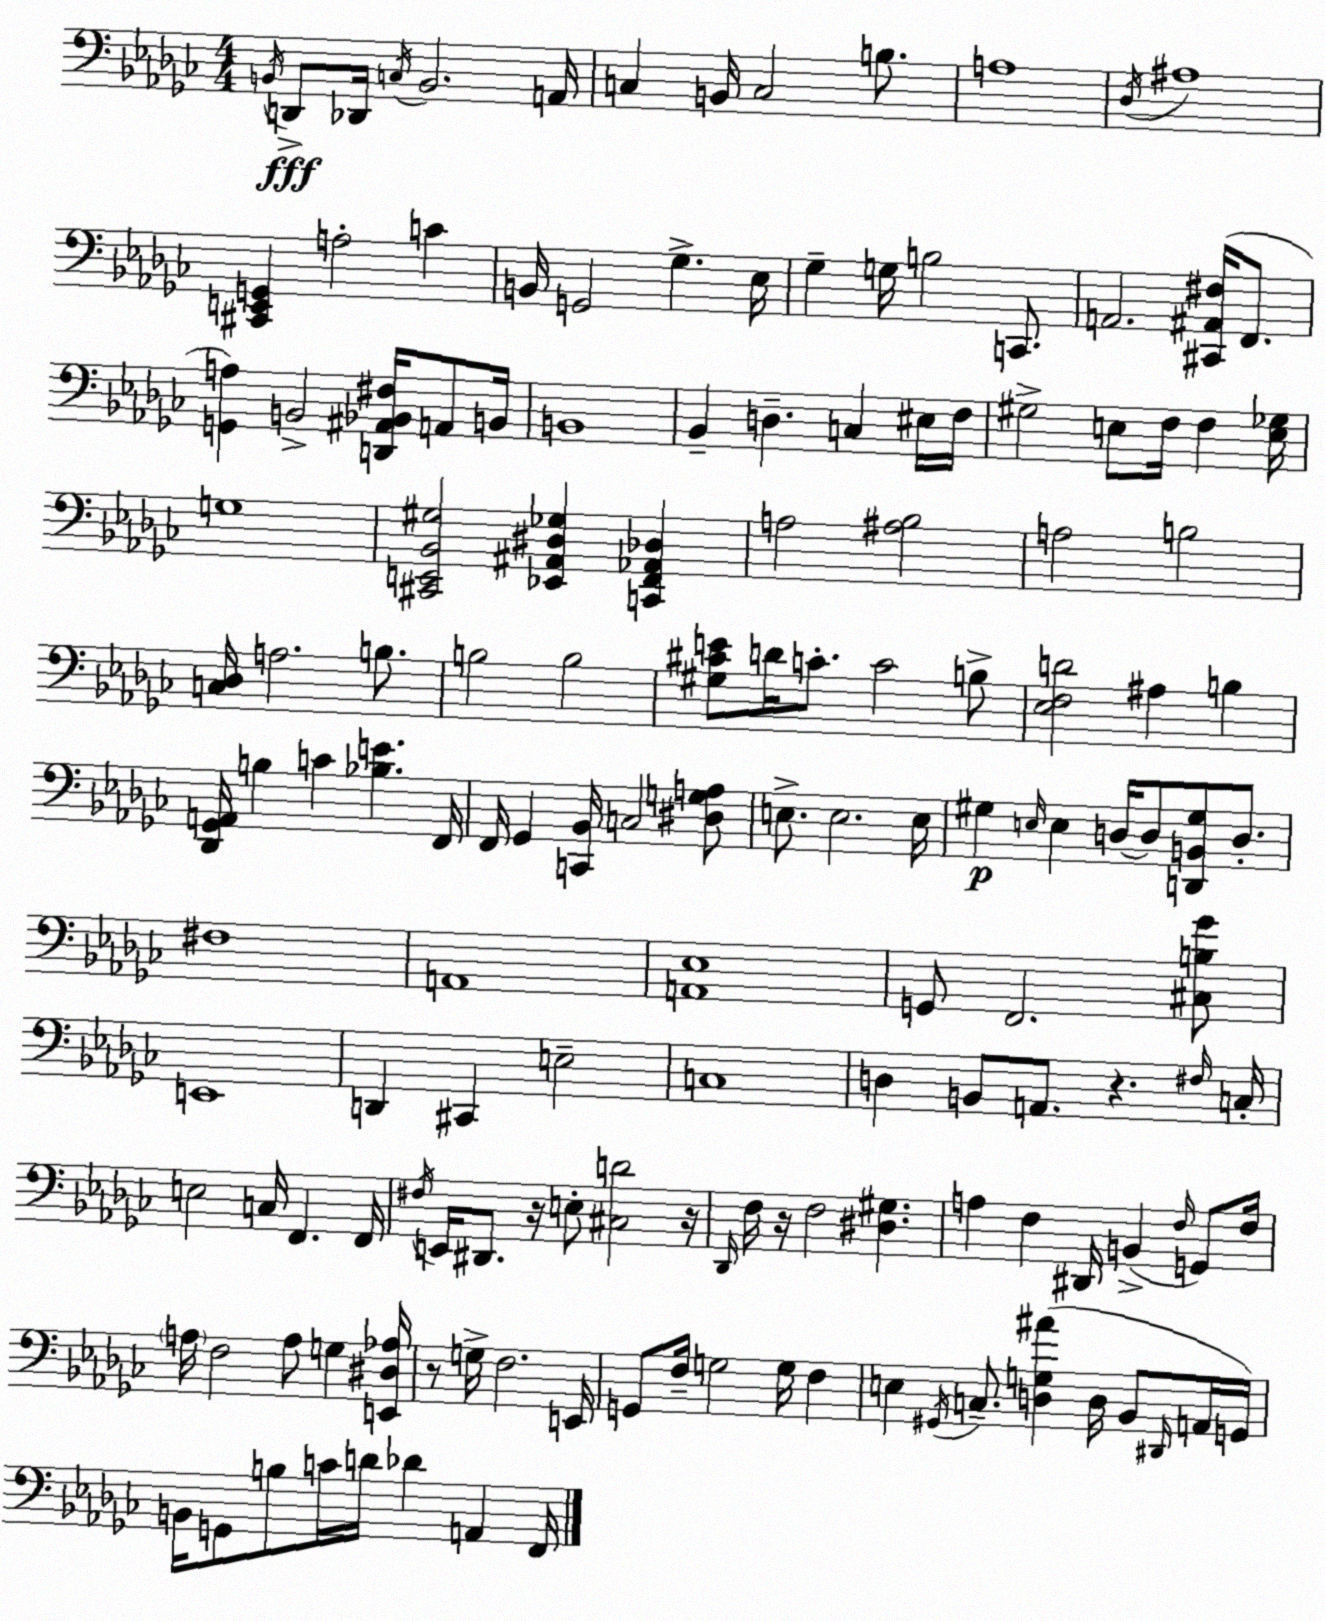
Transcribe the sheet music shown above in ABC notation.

X:1
T:
M:4/4
L:1/8
K:Ebm clef=bass
{/=B,,/2} !fff!!accent!=D,, _D,,/2 {/=C,/2} =B,,6 =A,,/2 | =C,2 =B,,/2 =C,4 =B,3/2 | =A,8 | {/D,/2} ^A,8 |
[^C,,=E,,=G,,]2 .=A,4 =C2 | =B,,/2 =G,,4 !accent!_G,3 E,/2 | !tenuto!G,2 =G,/2 =B,4 =C,,3/2 | =A,,6 ([^C,,^A,,^F,]/2 =F,,3/2 |
[=G,,=A,]2) !accent!=B,,4 [=D,,^A,,_B,,^F,]/2 =A,, =B,,/2 | =B,,8 | !tenuto!B,,2 !tenuto!=D,3 =C,2 ^E,/2 F,/2 | !accent!^G,4 =E, F,/2 F,2 [=E,_G,]/2 |
=G,8 | [^C,,=E,,B,,^G,]4 [_E,,^A,,^D,_G,]2 [=C,,F,,_A,,_D,]2 | =A,4 [^A,B,]4 | =A,4 =B,4 |
[=C,D,]/2 =A,6 =B,3/2 | =B,4 =B,4 | [^G,^C=E] =D/2 .=C3/2 =C4 !accent!=B, | [E,F,=D]4 ^A,2 =B,2 |
[D,,G,,=A,,]/2 =B,2 =C2 [_B,=E]3 F,,/2 | F,,/2 G,,2 [=C,,B,,]/2 =C,4 [^D,=G,=A,] | !accent!=E,3/2 =E,6 =E,/2 | !p!^G,2 {=E,/2} =E,2 =D,/2- =D, [=D,,=B,,^G,] .=D,3/2 |
^F,8 | =A,,8 | [=A,,E,]8 | =G,, F,,6 [^C,=B,_G] |
=E,,8 | =D,,2 ^C,,2 !tenuto!=E,4 | =C,8 | =D,2 =B,, =A,,3/2 z3 {^F,/2} .=C,/2 |
=E,4 =C,/2 F,,3 F,,/2 | {/^F,/2} =E,,/2 ^D,,3/2 z/2 .=E, [^C,=D]4 z/2 | {D,,/2} F,/2 z/2 F,4 [^D,^G,]3 | =A,2 F,2 ^D,,/2 (!accent!=B,,2 {F,/2} =G,,) F,/2 |
=A,/2 F,4 =A, =G,2 [=E,,^D,_A,]/2 | z !accent!=G,/2 F,6 =E,,/2 | =G,, !tenuto!F,/2 =G,4 =G,/2 F,2 | =E,2 {/^G,,/2} !tenuto!=C,3/2 ([=D,=G,^A]2 =D,/2 B,, {^D,,/2} =A,,/2 =G,,/2) |
=B,,/2 =G,, =B, =C/2 =D/2 _D2 =A,,2 F,,/2 |]